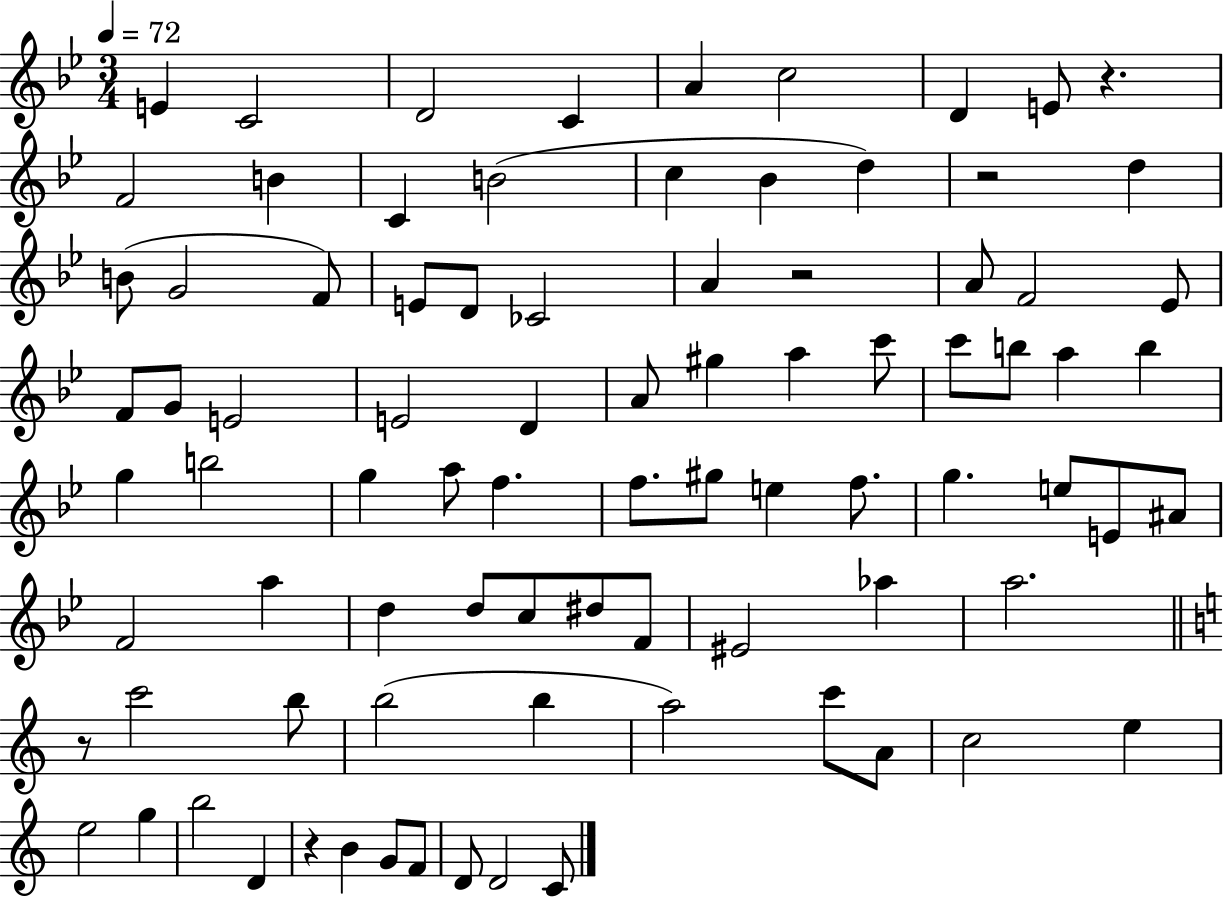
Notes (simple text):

E4/q C4/h D4/h C4/q A4/q C5/h D4/q E4/e R/q. F4/h B4/q C4/q B4/h C5/q Bb4/q D5/q R/h D5/q B4/e G4/h F4/e E4/e D4/e Cb4/h A4/q R/h A4/e F4/h Eb4/e F4/e G4/e E4/h E4/h D4/q A4/e G#5/q A5/q C6/e C6/e B5/e A5/q B5/q G5/q B5/h G5/q A5/e F5/q. F5/e. G#5/e E5/q F5/e. G5/q. E5/e E4/e A#4/e F4/h A5/q D5/q D5/e C5/e D#5/e F4/e E#4/h Ab5/q A5/h. R/e C6/h B5/e B5/h B5/q A5/h C6/e A4/e C5/h E5/q E5/h G5/q B5/h D4/q R/q B4/q G4/e F4/e D4/e D4/h C4/e